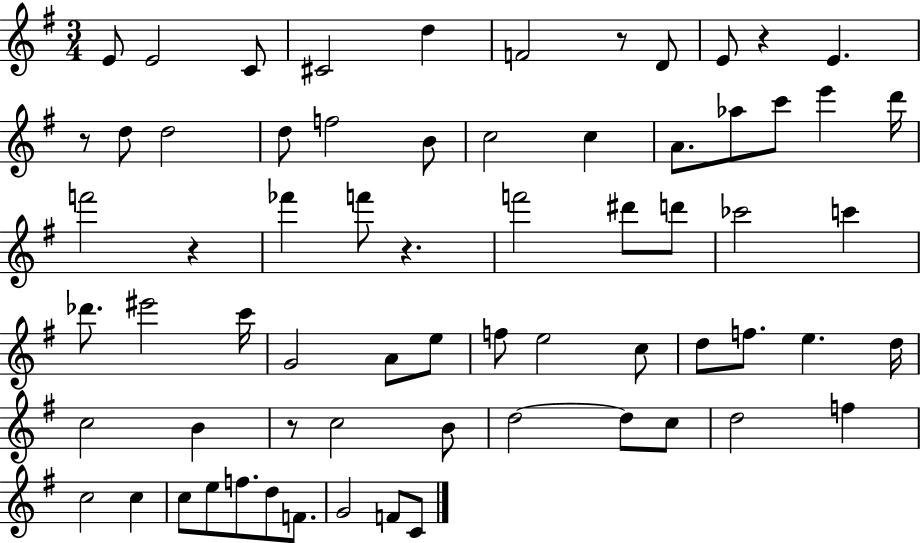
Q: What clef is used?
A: treble